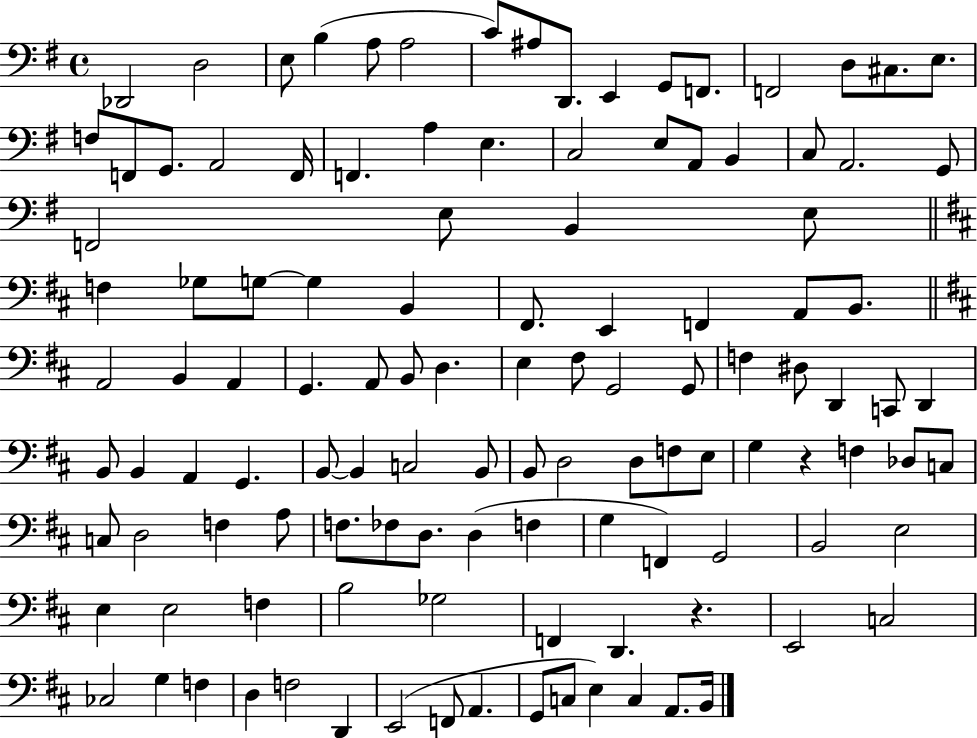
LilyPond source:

{
  \clef bass
  \time 4/4
  \defaultTimeSignature
  \key g \major
  des,2 d2 | e8 b4( a8 a2 | c'8) ais8 d,8. e,4 g,8 f,8. | f,2 d8 cis8. e8. | \break f8 f,8 g,8. a,2 f,16 | f,4. a4 e4. | c2 e8 a,8 b,4 | c8 a,2. g,8 | \break f,2 e8 b,4 e8 | \bar "||" \break \key d \major f4 ges8 g8~ g4 b,4 | fis,8. e,4 f,4 a,8 b,8. | \bar "||" \break \key b \minor a,2 b,4 a,4 | g,4. a,8 b,8 d4. | e4 fis8 g,2 g,8 | f4 dis8 d,4 c,8 d,4 | \break b,8 b,4 a,4 g,4. | b,8~ b,4 c2 b,8 | b,8 d2 d8 f8 e8 | g4 r4 f4 des8 c8 | \break c8 d2 f4 a8 | f8. fes8 d8. d4( f4 | g4 f,4) g,2 | b,2 e2 | \break e4 e2 f4 | b2 ges2 | f,4 d,4. r4. | e,2 c2 | \break ces2 g4 f4 | d4 f2 d,4 | e,2( f,8 a,4. | g,8 c8 e4) c4 a,8. b,16 | \break \bar "|."
}